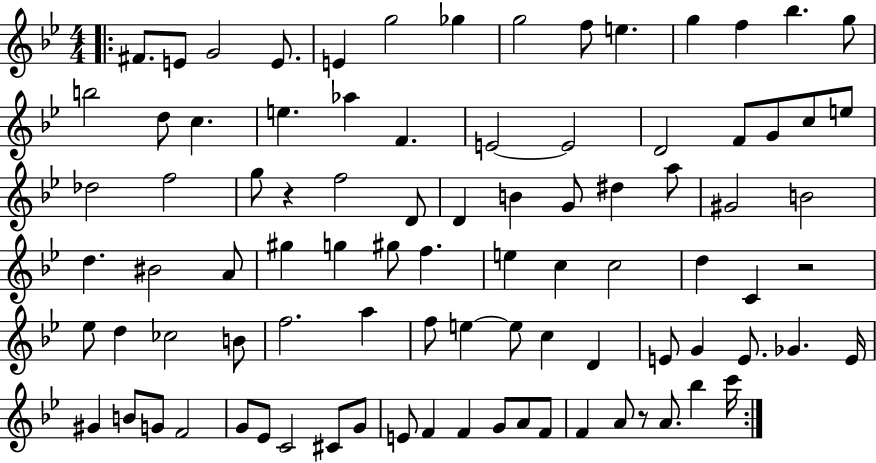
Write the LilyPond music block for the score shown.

{
  \clef treble
  \numericTimeSignature
  \time 4/4
  \key bes \major
  \repeat volta 2 { \bar ".|:" fis'8. e'8 g'2 e'8. | e'4 g''2 ges''4 | g''2 f''8 e''4. | g''4 f''4 bes''4. g''8 | \break b''2 d''8 c''4. | e''4. aes''4 f'4. | e'2~ e'2 | d'2 f'8 g'8 c''8 e''8 | \break des''2 f''2 | g''8 r4 f''2 d'8 | d'4 b'4 g'8 dis''4 a''8 | gis'2 b'2 | \break d''4. bis'2 a'8 | gis''4 g''4 gis''8 f''4. | e''4 c''4 c''2 | d''4 c'4 r2 | \break ees''8 d''4 ces''2 b'8 | f''2. a''4 | f''8 e''4~ e''8 c''4 d'4 | e'8 g'4 e'8. ges'4. e'16 | \break gis'4 b'8 g'8 f'2 | g'8 ees'8 c'2 cis'8 g'8 | e'8 f'4 f'4 g'8 a'8 f'8 | f'4 a'8 r8 a'8. bes''4 c'''16 | \break }
}